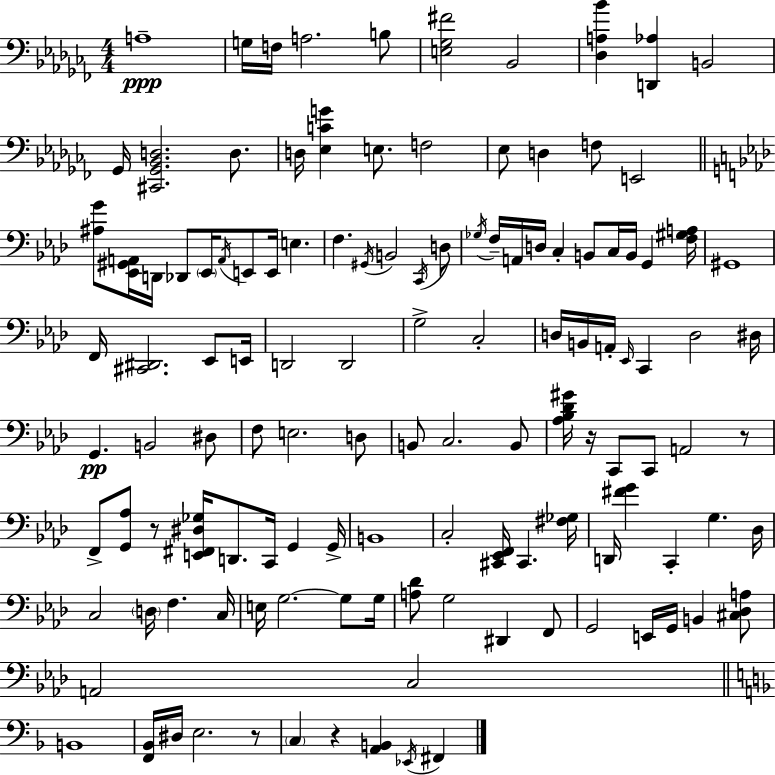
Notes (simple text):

A3/w G3/s F3/s A3/h. B3/e [E3,Gb3,F#4]/h Bb2/h [Db3,A3,Bb4]/q [D2,Ab3]/q B2/h Gb2/s [C#2,Gb2,Bb2,D3]/h. D3/e. D3/s [Eb3,C4,G4]/q E3/e. F3/h Eb3/e D3/q F3/e E2/h [A#3,G4]/e [Eb2,G#2,A2]/s D2/s Db2/e Eb2/s {A2/s} E2/e E2/s E3/q. F3/q. {G#2/s} B2/h {C2/s} D3/e {Gb3/s} F3/s A2/s D3/s C3/q B2/e C3/s B2/s G2/q [F3,G#3,A3]/s G#2/w F2/s [C#2,D#2]/h. Eb2/e E2/s D2/h D2/h G3/h C3/h D3/s B2/s A2/s {Eb2/s} C2/q D3/h D#3/s G2/q. B2/h D#3/e F3/e E3/h. D3/e B2/e C3/h. B2/e [Ab3,Bb3,Db4,G#4]/s R/s C2/e C2/e A2/h R/e F2/e [G2,Ab3]/e R/e [E2,F#2,D#3,Gb3]/s D2/e. C2/s G2/q G2/s B2/w C3/h [C#2,Eb2,F2]/s C#2/q. [F#3,Gb3]/s D2/s [F#4,G4]/q C2/q G3/q. Db3/s C3/h D3/s F3/q. C3/s E3/s G3/h. G3/e G3/s [A3,Db4]/e G3/h D#2/q F2/e G2/h E2/s G2/s B2/q [C#3,Db3,A3]/e A2/h C3/h B2/w [F2,Bb2]/s D#3/s E3/h. R/e C3/q R/q [A2,B2]/q {Eb2/s} F#2/q